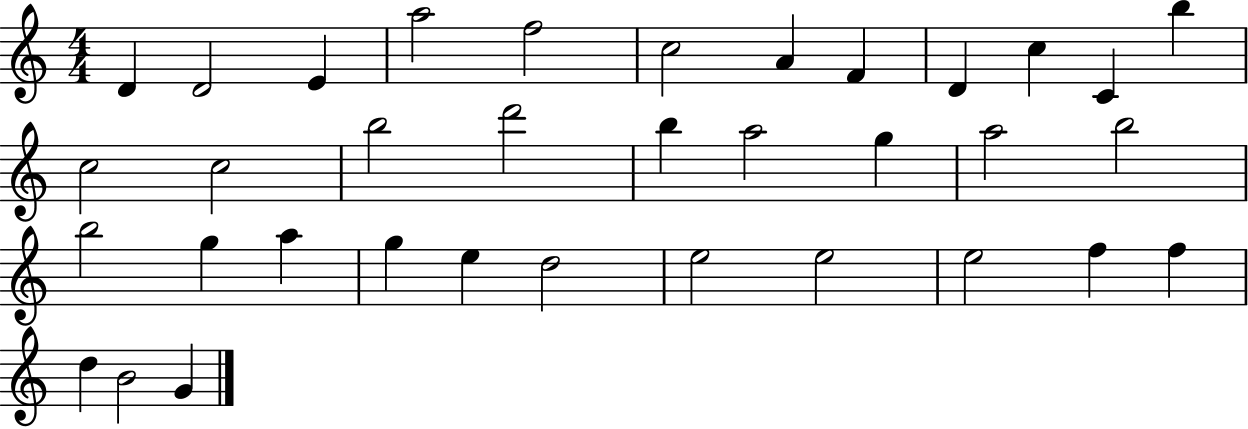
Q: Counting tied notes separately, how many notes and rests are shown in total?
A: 35